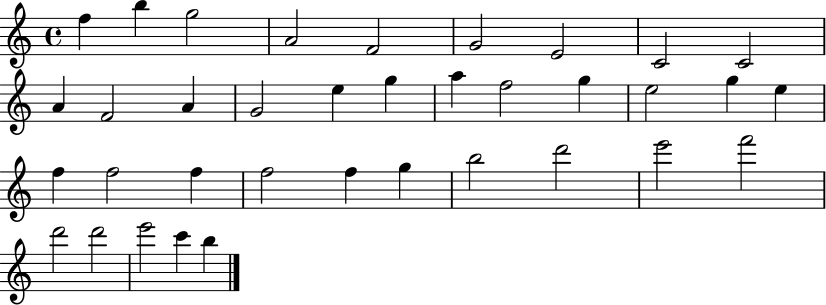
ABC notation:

X:1
T:
M:C
L:1/8
K:C
f2 b2 g4 | A4 F4 | G4 E4 | C4 C4 |
A2 F4 A2 | G4 e2 g2 | a2 f4 g2 | e4 g2 e2 |
f2 f4 f2 | f4 f2 g2 | b4 d'4 | e'4 f'4 |
d'4 d'4 | e'4 c'2 b2 |]